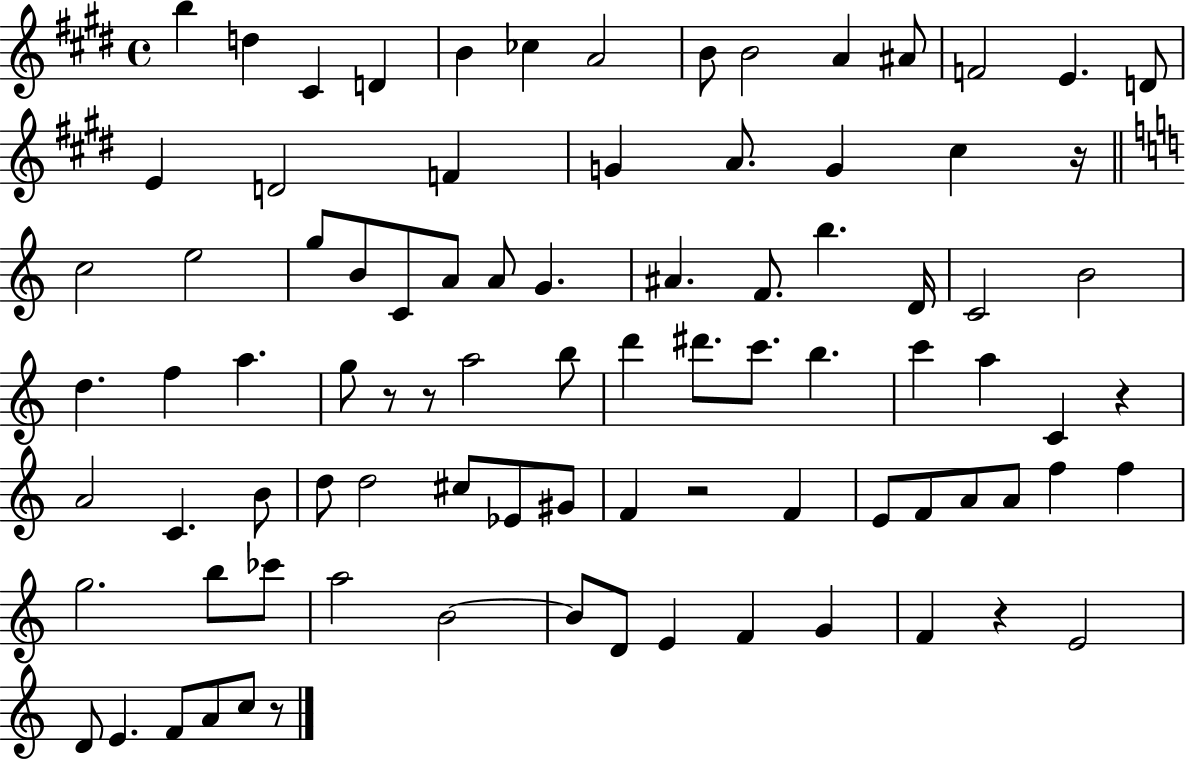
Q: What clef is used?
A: treble